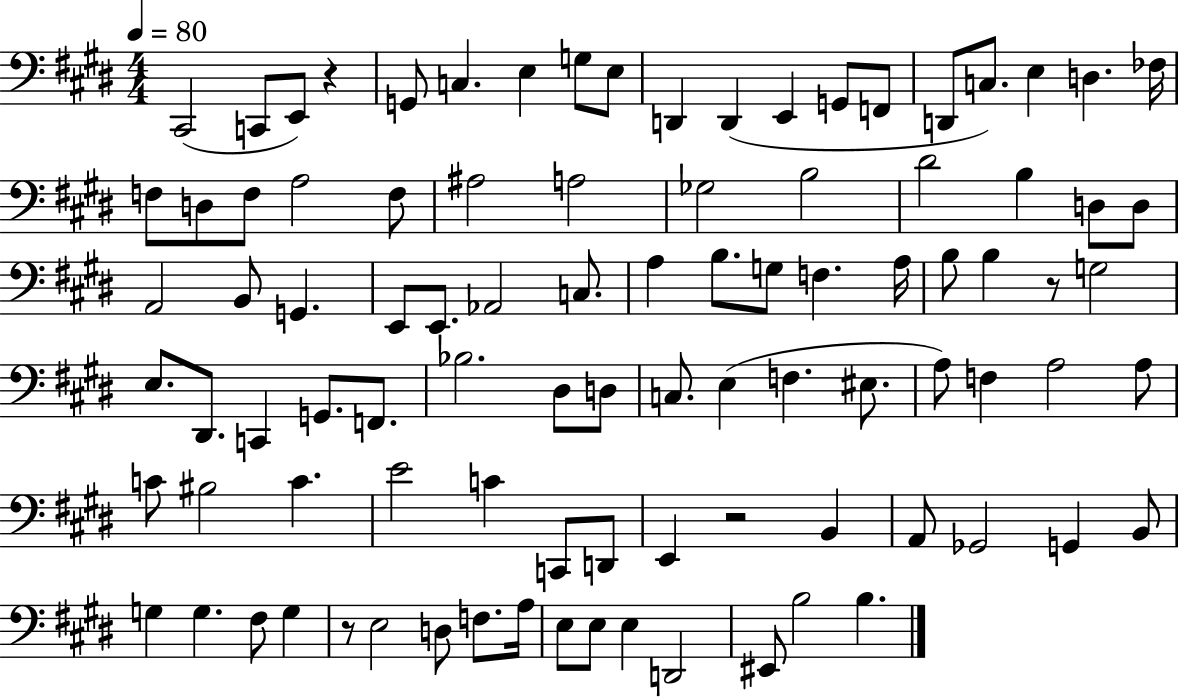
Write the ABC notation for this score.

X:1
T:
M:4/4
L:1/8
Q:1/4=80
K:E clef=bass
(C,,4 =C,, E,,) z2 | =G,, =C,3 E,2 =G, E, | =D,,2 (=D,,2 E,,2 =G,, =F,, | =D,, =C,3/2) E,2 =D,3 _F,/2 |
=F, =D, =F, A,4 =F, | ^A,4 =A,4 | _G,4 B,4 | D4 B,2 =D, =D, |
A,,4 B,, =G,,3 | E,, E,,3/2 _A,,4 =C,3/2 | A,2 B,3/2 =G, =F,3 A,/2 | B, B,2 z =G,4 |
E,3/2 D,,3/2 =C,,2 =G,,3/2 =F,,3/2 | _B,6 D, =D, | =C,3/2 (E,2 =F,3 ^E,3/2 | A,) =F,2 A,4 A, |
=C ^B,4 =C3 | E4 =C2 =C,, =D,, | E,,2 z4 B,,2 | A,, _G,,4 =G,,2 B,, |
=G,2 =G,3 F, =G,2 | z E,4 =D, =F,3/2 A,/2 | E, E, E,2 =D,,4 | ^E,, B,4 B,3 |]